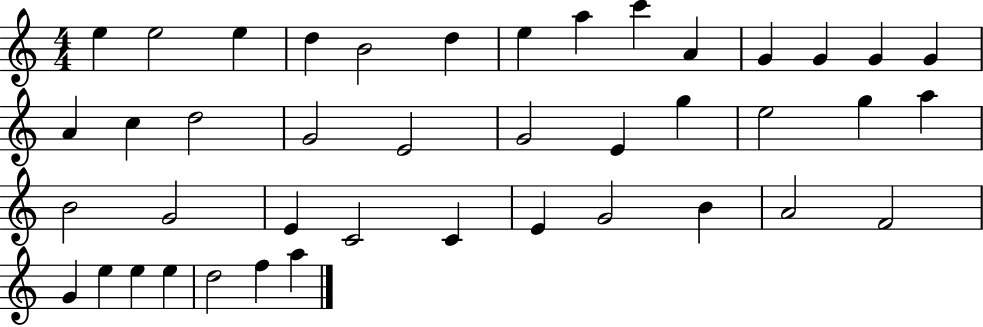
X:1
T:
M:4/4
L:1/8
K:C
e2 e4 e2 | d2 B4 d2 | e2 a2 c'2 A2 | G2 G2 G2 G2 |
A2 c2 d4 | G4 E4 | G4 E2 g2 | e4 g2 a2 |
B4 G4 | E2 C4 C2 | E2 G4 B2 | A4 F4 |
G2 e2 e2 e2 | d4 f2 a2 |]